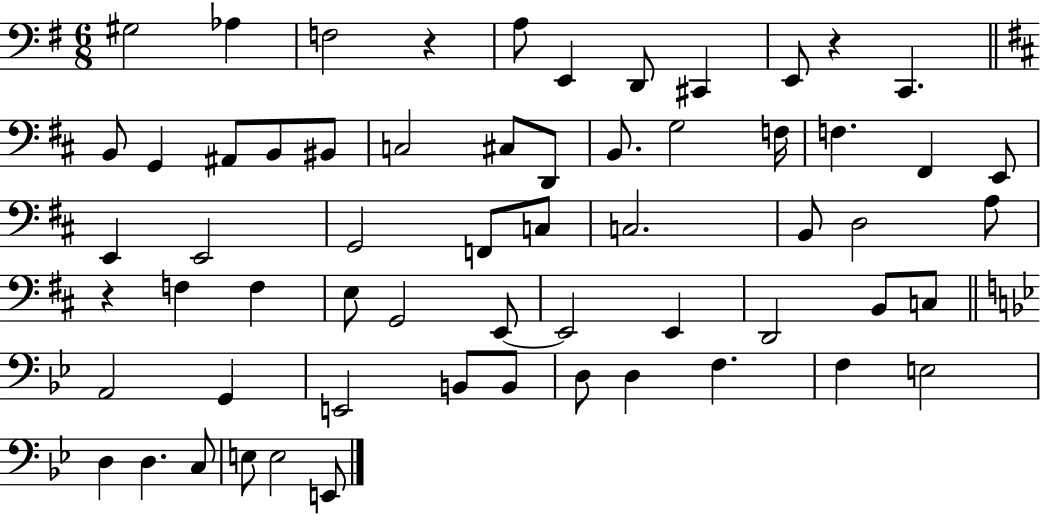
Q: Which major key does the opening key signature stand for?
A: G major